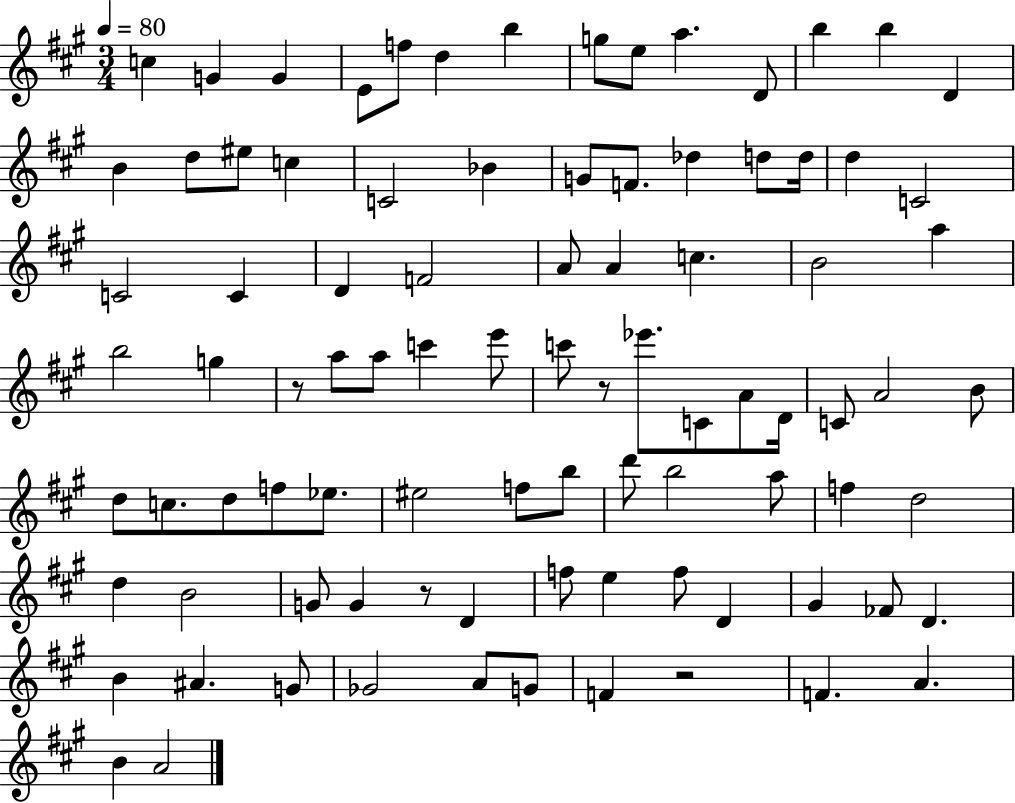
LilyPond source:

{
  \clef treble
  \numericTimeSignature
  \time 3/4
  \key a \major
  \tempo 4 = 80
  c''4 g'4 g'4 | e'8 f''8 d''4 b''4 | g''8 e''8 a''4. d'8 | b''4 b''4 d'4 | \break b'4 d''8 eis''8 c''4 | c'2 bes'4 | g'8 f'8. des''4 d''8 d''16 | d''4 c'2 | \break c'2 c'4 | d'4 f'2 | a'8 a'4 c''4. | b'2 a''4 | \break b''2 g''4 | r8 a''8 a''8 c'''4 e'''8 | c'''8 r8 ees'''8. c'8 a'8 d'16 | c'8 a'2 b'8 | \break d''8 c''8. d''8 f''8 ees''8. | eis''2 f''8 b''8 | d'''8 b''2 a''8 | f''4 d''2 | \break d''4 b'2 | g'8 g'4 r8 d'4 | f''8 e''4 f''8 d'4 | gis'4 fes'8 d'4. | \break b'4 ais'4. g'8 | ges'2 a'8 g'8 | f'4 r2 | f'4. a'4. | \break b'4 a'2 | \bar "|."
}